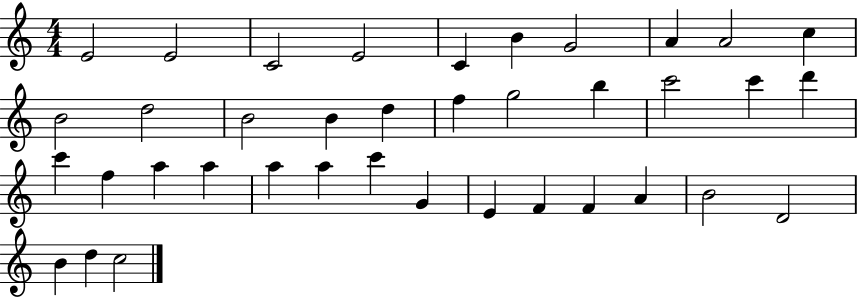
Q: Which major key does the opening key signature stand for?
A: C major